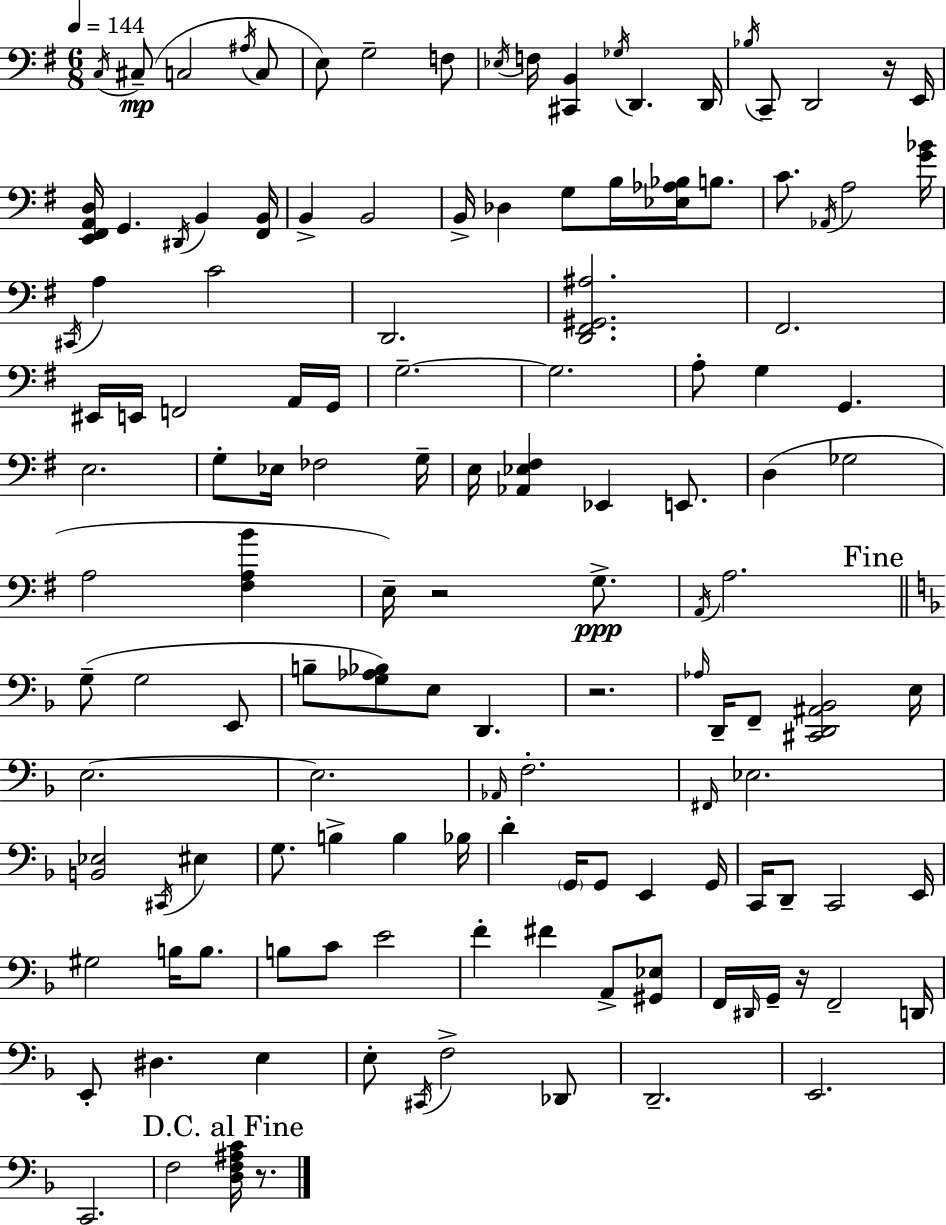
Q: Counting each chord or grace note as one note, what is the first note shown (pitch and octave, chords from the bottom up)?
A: C3